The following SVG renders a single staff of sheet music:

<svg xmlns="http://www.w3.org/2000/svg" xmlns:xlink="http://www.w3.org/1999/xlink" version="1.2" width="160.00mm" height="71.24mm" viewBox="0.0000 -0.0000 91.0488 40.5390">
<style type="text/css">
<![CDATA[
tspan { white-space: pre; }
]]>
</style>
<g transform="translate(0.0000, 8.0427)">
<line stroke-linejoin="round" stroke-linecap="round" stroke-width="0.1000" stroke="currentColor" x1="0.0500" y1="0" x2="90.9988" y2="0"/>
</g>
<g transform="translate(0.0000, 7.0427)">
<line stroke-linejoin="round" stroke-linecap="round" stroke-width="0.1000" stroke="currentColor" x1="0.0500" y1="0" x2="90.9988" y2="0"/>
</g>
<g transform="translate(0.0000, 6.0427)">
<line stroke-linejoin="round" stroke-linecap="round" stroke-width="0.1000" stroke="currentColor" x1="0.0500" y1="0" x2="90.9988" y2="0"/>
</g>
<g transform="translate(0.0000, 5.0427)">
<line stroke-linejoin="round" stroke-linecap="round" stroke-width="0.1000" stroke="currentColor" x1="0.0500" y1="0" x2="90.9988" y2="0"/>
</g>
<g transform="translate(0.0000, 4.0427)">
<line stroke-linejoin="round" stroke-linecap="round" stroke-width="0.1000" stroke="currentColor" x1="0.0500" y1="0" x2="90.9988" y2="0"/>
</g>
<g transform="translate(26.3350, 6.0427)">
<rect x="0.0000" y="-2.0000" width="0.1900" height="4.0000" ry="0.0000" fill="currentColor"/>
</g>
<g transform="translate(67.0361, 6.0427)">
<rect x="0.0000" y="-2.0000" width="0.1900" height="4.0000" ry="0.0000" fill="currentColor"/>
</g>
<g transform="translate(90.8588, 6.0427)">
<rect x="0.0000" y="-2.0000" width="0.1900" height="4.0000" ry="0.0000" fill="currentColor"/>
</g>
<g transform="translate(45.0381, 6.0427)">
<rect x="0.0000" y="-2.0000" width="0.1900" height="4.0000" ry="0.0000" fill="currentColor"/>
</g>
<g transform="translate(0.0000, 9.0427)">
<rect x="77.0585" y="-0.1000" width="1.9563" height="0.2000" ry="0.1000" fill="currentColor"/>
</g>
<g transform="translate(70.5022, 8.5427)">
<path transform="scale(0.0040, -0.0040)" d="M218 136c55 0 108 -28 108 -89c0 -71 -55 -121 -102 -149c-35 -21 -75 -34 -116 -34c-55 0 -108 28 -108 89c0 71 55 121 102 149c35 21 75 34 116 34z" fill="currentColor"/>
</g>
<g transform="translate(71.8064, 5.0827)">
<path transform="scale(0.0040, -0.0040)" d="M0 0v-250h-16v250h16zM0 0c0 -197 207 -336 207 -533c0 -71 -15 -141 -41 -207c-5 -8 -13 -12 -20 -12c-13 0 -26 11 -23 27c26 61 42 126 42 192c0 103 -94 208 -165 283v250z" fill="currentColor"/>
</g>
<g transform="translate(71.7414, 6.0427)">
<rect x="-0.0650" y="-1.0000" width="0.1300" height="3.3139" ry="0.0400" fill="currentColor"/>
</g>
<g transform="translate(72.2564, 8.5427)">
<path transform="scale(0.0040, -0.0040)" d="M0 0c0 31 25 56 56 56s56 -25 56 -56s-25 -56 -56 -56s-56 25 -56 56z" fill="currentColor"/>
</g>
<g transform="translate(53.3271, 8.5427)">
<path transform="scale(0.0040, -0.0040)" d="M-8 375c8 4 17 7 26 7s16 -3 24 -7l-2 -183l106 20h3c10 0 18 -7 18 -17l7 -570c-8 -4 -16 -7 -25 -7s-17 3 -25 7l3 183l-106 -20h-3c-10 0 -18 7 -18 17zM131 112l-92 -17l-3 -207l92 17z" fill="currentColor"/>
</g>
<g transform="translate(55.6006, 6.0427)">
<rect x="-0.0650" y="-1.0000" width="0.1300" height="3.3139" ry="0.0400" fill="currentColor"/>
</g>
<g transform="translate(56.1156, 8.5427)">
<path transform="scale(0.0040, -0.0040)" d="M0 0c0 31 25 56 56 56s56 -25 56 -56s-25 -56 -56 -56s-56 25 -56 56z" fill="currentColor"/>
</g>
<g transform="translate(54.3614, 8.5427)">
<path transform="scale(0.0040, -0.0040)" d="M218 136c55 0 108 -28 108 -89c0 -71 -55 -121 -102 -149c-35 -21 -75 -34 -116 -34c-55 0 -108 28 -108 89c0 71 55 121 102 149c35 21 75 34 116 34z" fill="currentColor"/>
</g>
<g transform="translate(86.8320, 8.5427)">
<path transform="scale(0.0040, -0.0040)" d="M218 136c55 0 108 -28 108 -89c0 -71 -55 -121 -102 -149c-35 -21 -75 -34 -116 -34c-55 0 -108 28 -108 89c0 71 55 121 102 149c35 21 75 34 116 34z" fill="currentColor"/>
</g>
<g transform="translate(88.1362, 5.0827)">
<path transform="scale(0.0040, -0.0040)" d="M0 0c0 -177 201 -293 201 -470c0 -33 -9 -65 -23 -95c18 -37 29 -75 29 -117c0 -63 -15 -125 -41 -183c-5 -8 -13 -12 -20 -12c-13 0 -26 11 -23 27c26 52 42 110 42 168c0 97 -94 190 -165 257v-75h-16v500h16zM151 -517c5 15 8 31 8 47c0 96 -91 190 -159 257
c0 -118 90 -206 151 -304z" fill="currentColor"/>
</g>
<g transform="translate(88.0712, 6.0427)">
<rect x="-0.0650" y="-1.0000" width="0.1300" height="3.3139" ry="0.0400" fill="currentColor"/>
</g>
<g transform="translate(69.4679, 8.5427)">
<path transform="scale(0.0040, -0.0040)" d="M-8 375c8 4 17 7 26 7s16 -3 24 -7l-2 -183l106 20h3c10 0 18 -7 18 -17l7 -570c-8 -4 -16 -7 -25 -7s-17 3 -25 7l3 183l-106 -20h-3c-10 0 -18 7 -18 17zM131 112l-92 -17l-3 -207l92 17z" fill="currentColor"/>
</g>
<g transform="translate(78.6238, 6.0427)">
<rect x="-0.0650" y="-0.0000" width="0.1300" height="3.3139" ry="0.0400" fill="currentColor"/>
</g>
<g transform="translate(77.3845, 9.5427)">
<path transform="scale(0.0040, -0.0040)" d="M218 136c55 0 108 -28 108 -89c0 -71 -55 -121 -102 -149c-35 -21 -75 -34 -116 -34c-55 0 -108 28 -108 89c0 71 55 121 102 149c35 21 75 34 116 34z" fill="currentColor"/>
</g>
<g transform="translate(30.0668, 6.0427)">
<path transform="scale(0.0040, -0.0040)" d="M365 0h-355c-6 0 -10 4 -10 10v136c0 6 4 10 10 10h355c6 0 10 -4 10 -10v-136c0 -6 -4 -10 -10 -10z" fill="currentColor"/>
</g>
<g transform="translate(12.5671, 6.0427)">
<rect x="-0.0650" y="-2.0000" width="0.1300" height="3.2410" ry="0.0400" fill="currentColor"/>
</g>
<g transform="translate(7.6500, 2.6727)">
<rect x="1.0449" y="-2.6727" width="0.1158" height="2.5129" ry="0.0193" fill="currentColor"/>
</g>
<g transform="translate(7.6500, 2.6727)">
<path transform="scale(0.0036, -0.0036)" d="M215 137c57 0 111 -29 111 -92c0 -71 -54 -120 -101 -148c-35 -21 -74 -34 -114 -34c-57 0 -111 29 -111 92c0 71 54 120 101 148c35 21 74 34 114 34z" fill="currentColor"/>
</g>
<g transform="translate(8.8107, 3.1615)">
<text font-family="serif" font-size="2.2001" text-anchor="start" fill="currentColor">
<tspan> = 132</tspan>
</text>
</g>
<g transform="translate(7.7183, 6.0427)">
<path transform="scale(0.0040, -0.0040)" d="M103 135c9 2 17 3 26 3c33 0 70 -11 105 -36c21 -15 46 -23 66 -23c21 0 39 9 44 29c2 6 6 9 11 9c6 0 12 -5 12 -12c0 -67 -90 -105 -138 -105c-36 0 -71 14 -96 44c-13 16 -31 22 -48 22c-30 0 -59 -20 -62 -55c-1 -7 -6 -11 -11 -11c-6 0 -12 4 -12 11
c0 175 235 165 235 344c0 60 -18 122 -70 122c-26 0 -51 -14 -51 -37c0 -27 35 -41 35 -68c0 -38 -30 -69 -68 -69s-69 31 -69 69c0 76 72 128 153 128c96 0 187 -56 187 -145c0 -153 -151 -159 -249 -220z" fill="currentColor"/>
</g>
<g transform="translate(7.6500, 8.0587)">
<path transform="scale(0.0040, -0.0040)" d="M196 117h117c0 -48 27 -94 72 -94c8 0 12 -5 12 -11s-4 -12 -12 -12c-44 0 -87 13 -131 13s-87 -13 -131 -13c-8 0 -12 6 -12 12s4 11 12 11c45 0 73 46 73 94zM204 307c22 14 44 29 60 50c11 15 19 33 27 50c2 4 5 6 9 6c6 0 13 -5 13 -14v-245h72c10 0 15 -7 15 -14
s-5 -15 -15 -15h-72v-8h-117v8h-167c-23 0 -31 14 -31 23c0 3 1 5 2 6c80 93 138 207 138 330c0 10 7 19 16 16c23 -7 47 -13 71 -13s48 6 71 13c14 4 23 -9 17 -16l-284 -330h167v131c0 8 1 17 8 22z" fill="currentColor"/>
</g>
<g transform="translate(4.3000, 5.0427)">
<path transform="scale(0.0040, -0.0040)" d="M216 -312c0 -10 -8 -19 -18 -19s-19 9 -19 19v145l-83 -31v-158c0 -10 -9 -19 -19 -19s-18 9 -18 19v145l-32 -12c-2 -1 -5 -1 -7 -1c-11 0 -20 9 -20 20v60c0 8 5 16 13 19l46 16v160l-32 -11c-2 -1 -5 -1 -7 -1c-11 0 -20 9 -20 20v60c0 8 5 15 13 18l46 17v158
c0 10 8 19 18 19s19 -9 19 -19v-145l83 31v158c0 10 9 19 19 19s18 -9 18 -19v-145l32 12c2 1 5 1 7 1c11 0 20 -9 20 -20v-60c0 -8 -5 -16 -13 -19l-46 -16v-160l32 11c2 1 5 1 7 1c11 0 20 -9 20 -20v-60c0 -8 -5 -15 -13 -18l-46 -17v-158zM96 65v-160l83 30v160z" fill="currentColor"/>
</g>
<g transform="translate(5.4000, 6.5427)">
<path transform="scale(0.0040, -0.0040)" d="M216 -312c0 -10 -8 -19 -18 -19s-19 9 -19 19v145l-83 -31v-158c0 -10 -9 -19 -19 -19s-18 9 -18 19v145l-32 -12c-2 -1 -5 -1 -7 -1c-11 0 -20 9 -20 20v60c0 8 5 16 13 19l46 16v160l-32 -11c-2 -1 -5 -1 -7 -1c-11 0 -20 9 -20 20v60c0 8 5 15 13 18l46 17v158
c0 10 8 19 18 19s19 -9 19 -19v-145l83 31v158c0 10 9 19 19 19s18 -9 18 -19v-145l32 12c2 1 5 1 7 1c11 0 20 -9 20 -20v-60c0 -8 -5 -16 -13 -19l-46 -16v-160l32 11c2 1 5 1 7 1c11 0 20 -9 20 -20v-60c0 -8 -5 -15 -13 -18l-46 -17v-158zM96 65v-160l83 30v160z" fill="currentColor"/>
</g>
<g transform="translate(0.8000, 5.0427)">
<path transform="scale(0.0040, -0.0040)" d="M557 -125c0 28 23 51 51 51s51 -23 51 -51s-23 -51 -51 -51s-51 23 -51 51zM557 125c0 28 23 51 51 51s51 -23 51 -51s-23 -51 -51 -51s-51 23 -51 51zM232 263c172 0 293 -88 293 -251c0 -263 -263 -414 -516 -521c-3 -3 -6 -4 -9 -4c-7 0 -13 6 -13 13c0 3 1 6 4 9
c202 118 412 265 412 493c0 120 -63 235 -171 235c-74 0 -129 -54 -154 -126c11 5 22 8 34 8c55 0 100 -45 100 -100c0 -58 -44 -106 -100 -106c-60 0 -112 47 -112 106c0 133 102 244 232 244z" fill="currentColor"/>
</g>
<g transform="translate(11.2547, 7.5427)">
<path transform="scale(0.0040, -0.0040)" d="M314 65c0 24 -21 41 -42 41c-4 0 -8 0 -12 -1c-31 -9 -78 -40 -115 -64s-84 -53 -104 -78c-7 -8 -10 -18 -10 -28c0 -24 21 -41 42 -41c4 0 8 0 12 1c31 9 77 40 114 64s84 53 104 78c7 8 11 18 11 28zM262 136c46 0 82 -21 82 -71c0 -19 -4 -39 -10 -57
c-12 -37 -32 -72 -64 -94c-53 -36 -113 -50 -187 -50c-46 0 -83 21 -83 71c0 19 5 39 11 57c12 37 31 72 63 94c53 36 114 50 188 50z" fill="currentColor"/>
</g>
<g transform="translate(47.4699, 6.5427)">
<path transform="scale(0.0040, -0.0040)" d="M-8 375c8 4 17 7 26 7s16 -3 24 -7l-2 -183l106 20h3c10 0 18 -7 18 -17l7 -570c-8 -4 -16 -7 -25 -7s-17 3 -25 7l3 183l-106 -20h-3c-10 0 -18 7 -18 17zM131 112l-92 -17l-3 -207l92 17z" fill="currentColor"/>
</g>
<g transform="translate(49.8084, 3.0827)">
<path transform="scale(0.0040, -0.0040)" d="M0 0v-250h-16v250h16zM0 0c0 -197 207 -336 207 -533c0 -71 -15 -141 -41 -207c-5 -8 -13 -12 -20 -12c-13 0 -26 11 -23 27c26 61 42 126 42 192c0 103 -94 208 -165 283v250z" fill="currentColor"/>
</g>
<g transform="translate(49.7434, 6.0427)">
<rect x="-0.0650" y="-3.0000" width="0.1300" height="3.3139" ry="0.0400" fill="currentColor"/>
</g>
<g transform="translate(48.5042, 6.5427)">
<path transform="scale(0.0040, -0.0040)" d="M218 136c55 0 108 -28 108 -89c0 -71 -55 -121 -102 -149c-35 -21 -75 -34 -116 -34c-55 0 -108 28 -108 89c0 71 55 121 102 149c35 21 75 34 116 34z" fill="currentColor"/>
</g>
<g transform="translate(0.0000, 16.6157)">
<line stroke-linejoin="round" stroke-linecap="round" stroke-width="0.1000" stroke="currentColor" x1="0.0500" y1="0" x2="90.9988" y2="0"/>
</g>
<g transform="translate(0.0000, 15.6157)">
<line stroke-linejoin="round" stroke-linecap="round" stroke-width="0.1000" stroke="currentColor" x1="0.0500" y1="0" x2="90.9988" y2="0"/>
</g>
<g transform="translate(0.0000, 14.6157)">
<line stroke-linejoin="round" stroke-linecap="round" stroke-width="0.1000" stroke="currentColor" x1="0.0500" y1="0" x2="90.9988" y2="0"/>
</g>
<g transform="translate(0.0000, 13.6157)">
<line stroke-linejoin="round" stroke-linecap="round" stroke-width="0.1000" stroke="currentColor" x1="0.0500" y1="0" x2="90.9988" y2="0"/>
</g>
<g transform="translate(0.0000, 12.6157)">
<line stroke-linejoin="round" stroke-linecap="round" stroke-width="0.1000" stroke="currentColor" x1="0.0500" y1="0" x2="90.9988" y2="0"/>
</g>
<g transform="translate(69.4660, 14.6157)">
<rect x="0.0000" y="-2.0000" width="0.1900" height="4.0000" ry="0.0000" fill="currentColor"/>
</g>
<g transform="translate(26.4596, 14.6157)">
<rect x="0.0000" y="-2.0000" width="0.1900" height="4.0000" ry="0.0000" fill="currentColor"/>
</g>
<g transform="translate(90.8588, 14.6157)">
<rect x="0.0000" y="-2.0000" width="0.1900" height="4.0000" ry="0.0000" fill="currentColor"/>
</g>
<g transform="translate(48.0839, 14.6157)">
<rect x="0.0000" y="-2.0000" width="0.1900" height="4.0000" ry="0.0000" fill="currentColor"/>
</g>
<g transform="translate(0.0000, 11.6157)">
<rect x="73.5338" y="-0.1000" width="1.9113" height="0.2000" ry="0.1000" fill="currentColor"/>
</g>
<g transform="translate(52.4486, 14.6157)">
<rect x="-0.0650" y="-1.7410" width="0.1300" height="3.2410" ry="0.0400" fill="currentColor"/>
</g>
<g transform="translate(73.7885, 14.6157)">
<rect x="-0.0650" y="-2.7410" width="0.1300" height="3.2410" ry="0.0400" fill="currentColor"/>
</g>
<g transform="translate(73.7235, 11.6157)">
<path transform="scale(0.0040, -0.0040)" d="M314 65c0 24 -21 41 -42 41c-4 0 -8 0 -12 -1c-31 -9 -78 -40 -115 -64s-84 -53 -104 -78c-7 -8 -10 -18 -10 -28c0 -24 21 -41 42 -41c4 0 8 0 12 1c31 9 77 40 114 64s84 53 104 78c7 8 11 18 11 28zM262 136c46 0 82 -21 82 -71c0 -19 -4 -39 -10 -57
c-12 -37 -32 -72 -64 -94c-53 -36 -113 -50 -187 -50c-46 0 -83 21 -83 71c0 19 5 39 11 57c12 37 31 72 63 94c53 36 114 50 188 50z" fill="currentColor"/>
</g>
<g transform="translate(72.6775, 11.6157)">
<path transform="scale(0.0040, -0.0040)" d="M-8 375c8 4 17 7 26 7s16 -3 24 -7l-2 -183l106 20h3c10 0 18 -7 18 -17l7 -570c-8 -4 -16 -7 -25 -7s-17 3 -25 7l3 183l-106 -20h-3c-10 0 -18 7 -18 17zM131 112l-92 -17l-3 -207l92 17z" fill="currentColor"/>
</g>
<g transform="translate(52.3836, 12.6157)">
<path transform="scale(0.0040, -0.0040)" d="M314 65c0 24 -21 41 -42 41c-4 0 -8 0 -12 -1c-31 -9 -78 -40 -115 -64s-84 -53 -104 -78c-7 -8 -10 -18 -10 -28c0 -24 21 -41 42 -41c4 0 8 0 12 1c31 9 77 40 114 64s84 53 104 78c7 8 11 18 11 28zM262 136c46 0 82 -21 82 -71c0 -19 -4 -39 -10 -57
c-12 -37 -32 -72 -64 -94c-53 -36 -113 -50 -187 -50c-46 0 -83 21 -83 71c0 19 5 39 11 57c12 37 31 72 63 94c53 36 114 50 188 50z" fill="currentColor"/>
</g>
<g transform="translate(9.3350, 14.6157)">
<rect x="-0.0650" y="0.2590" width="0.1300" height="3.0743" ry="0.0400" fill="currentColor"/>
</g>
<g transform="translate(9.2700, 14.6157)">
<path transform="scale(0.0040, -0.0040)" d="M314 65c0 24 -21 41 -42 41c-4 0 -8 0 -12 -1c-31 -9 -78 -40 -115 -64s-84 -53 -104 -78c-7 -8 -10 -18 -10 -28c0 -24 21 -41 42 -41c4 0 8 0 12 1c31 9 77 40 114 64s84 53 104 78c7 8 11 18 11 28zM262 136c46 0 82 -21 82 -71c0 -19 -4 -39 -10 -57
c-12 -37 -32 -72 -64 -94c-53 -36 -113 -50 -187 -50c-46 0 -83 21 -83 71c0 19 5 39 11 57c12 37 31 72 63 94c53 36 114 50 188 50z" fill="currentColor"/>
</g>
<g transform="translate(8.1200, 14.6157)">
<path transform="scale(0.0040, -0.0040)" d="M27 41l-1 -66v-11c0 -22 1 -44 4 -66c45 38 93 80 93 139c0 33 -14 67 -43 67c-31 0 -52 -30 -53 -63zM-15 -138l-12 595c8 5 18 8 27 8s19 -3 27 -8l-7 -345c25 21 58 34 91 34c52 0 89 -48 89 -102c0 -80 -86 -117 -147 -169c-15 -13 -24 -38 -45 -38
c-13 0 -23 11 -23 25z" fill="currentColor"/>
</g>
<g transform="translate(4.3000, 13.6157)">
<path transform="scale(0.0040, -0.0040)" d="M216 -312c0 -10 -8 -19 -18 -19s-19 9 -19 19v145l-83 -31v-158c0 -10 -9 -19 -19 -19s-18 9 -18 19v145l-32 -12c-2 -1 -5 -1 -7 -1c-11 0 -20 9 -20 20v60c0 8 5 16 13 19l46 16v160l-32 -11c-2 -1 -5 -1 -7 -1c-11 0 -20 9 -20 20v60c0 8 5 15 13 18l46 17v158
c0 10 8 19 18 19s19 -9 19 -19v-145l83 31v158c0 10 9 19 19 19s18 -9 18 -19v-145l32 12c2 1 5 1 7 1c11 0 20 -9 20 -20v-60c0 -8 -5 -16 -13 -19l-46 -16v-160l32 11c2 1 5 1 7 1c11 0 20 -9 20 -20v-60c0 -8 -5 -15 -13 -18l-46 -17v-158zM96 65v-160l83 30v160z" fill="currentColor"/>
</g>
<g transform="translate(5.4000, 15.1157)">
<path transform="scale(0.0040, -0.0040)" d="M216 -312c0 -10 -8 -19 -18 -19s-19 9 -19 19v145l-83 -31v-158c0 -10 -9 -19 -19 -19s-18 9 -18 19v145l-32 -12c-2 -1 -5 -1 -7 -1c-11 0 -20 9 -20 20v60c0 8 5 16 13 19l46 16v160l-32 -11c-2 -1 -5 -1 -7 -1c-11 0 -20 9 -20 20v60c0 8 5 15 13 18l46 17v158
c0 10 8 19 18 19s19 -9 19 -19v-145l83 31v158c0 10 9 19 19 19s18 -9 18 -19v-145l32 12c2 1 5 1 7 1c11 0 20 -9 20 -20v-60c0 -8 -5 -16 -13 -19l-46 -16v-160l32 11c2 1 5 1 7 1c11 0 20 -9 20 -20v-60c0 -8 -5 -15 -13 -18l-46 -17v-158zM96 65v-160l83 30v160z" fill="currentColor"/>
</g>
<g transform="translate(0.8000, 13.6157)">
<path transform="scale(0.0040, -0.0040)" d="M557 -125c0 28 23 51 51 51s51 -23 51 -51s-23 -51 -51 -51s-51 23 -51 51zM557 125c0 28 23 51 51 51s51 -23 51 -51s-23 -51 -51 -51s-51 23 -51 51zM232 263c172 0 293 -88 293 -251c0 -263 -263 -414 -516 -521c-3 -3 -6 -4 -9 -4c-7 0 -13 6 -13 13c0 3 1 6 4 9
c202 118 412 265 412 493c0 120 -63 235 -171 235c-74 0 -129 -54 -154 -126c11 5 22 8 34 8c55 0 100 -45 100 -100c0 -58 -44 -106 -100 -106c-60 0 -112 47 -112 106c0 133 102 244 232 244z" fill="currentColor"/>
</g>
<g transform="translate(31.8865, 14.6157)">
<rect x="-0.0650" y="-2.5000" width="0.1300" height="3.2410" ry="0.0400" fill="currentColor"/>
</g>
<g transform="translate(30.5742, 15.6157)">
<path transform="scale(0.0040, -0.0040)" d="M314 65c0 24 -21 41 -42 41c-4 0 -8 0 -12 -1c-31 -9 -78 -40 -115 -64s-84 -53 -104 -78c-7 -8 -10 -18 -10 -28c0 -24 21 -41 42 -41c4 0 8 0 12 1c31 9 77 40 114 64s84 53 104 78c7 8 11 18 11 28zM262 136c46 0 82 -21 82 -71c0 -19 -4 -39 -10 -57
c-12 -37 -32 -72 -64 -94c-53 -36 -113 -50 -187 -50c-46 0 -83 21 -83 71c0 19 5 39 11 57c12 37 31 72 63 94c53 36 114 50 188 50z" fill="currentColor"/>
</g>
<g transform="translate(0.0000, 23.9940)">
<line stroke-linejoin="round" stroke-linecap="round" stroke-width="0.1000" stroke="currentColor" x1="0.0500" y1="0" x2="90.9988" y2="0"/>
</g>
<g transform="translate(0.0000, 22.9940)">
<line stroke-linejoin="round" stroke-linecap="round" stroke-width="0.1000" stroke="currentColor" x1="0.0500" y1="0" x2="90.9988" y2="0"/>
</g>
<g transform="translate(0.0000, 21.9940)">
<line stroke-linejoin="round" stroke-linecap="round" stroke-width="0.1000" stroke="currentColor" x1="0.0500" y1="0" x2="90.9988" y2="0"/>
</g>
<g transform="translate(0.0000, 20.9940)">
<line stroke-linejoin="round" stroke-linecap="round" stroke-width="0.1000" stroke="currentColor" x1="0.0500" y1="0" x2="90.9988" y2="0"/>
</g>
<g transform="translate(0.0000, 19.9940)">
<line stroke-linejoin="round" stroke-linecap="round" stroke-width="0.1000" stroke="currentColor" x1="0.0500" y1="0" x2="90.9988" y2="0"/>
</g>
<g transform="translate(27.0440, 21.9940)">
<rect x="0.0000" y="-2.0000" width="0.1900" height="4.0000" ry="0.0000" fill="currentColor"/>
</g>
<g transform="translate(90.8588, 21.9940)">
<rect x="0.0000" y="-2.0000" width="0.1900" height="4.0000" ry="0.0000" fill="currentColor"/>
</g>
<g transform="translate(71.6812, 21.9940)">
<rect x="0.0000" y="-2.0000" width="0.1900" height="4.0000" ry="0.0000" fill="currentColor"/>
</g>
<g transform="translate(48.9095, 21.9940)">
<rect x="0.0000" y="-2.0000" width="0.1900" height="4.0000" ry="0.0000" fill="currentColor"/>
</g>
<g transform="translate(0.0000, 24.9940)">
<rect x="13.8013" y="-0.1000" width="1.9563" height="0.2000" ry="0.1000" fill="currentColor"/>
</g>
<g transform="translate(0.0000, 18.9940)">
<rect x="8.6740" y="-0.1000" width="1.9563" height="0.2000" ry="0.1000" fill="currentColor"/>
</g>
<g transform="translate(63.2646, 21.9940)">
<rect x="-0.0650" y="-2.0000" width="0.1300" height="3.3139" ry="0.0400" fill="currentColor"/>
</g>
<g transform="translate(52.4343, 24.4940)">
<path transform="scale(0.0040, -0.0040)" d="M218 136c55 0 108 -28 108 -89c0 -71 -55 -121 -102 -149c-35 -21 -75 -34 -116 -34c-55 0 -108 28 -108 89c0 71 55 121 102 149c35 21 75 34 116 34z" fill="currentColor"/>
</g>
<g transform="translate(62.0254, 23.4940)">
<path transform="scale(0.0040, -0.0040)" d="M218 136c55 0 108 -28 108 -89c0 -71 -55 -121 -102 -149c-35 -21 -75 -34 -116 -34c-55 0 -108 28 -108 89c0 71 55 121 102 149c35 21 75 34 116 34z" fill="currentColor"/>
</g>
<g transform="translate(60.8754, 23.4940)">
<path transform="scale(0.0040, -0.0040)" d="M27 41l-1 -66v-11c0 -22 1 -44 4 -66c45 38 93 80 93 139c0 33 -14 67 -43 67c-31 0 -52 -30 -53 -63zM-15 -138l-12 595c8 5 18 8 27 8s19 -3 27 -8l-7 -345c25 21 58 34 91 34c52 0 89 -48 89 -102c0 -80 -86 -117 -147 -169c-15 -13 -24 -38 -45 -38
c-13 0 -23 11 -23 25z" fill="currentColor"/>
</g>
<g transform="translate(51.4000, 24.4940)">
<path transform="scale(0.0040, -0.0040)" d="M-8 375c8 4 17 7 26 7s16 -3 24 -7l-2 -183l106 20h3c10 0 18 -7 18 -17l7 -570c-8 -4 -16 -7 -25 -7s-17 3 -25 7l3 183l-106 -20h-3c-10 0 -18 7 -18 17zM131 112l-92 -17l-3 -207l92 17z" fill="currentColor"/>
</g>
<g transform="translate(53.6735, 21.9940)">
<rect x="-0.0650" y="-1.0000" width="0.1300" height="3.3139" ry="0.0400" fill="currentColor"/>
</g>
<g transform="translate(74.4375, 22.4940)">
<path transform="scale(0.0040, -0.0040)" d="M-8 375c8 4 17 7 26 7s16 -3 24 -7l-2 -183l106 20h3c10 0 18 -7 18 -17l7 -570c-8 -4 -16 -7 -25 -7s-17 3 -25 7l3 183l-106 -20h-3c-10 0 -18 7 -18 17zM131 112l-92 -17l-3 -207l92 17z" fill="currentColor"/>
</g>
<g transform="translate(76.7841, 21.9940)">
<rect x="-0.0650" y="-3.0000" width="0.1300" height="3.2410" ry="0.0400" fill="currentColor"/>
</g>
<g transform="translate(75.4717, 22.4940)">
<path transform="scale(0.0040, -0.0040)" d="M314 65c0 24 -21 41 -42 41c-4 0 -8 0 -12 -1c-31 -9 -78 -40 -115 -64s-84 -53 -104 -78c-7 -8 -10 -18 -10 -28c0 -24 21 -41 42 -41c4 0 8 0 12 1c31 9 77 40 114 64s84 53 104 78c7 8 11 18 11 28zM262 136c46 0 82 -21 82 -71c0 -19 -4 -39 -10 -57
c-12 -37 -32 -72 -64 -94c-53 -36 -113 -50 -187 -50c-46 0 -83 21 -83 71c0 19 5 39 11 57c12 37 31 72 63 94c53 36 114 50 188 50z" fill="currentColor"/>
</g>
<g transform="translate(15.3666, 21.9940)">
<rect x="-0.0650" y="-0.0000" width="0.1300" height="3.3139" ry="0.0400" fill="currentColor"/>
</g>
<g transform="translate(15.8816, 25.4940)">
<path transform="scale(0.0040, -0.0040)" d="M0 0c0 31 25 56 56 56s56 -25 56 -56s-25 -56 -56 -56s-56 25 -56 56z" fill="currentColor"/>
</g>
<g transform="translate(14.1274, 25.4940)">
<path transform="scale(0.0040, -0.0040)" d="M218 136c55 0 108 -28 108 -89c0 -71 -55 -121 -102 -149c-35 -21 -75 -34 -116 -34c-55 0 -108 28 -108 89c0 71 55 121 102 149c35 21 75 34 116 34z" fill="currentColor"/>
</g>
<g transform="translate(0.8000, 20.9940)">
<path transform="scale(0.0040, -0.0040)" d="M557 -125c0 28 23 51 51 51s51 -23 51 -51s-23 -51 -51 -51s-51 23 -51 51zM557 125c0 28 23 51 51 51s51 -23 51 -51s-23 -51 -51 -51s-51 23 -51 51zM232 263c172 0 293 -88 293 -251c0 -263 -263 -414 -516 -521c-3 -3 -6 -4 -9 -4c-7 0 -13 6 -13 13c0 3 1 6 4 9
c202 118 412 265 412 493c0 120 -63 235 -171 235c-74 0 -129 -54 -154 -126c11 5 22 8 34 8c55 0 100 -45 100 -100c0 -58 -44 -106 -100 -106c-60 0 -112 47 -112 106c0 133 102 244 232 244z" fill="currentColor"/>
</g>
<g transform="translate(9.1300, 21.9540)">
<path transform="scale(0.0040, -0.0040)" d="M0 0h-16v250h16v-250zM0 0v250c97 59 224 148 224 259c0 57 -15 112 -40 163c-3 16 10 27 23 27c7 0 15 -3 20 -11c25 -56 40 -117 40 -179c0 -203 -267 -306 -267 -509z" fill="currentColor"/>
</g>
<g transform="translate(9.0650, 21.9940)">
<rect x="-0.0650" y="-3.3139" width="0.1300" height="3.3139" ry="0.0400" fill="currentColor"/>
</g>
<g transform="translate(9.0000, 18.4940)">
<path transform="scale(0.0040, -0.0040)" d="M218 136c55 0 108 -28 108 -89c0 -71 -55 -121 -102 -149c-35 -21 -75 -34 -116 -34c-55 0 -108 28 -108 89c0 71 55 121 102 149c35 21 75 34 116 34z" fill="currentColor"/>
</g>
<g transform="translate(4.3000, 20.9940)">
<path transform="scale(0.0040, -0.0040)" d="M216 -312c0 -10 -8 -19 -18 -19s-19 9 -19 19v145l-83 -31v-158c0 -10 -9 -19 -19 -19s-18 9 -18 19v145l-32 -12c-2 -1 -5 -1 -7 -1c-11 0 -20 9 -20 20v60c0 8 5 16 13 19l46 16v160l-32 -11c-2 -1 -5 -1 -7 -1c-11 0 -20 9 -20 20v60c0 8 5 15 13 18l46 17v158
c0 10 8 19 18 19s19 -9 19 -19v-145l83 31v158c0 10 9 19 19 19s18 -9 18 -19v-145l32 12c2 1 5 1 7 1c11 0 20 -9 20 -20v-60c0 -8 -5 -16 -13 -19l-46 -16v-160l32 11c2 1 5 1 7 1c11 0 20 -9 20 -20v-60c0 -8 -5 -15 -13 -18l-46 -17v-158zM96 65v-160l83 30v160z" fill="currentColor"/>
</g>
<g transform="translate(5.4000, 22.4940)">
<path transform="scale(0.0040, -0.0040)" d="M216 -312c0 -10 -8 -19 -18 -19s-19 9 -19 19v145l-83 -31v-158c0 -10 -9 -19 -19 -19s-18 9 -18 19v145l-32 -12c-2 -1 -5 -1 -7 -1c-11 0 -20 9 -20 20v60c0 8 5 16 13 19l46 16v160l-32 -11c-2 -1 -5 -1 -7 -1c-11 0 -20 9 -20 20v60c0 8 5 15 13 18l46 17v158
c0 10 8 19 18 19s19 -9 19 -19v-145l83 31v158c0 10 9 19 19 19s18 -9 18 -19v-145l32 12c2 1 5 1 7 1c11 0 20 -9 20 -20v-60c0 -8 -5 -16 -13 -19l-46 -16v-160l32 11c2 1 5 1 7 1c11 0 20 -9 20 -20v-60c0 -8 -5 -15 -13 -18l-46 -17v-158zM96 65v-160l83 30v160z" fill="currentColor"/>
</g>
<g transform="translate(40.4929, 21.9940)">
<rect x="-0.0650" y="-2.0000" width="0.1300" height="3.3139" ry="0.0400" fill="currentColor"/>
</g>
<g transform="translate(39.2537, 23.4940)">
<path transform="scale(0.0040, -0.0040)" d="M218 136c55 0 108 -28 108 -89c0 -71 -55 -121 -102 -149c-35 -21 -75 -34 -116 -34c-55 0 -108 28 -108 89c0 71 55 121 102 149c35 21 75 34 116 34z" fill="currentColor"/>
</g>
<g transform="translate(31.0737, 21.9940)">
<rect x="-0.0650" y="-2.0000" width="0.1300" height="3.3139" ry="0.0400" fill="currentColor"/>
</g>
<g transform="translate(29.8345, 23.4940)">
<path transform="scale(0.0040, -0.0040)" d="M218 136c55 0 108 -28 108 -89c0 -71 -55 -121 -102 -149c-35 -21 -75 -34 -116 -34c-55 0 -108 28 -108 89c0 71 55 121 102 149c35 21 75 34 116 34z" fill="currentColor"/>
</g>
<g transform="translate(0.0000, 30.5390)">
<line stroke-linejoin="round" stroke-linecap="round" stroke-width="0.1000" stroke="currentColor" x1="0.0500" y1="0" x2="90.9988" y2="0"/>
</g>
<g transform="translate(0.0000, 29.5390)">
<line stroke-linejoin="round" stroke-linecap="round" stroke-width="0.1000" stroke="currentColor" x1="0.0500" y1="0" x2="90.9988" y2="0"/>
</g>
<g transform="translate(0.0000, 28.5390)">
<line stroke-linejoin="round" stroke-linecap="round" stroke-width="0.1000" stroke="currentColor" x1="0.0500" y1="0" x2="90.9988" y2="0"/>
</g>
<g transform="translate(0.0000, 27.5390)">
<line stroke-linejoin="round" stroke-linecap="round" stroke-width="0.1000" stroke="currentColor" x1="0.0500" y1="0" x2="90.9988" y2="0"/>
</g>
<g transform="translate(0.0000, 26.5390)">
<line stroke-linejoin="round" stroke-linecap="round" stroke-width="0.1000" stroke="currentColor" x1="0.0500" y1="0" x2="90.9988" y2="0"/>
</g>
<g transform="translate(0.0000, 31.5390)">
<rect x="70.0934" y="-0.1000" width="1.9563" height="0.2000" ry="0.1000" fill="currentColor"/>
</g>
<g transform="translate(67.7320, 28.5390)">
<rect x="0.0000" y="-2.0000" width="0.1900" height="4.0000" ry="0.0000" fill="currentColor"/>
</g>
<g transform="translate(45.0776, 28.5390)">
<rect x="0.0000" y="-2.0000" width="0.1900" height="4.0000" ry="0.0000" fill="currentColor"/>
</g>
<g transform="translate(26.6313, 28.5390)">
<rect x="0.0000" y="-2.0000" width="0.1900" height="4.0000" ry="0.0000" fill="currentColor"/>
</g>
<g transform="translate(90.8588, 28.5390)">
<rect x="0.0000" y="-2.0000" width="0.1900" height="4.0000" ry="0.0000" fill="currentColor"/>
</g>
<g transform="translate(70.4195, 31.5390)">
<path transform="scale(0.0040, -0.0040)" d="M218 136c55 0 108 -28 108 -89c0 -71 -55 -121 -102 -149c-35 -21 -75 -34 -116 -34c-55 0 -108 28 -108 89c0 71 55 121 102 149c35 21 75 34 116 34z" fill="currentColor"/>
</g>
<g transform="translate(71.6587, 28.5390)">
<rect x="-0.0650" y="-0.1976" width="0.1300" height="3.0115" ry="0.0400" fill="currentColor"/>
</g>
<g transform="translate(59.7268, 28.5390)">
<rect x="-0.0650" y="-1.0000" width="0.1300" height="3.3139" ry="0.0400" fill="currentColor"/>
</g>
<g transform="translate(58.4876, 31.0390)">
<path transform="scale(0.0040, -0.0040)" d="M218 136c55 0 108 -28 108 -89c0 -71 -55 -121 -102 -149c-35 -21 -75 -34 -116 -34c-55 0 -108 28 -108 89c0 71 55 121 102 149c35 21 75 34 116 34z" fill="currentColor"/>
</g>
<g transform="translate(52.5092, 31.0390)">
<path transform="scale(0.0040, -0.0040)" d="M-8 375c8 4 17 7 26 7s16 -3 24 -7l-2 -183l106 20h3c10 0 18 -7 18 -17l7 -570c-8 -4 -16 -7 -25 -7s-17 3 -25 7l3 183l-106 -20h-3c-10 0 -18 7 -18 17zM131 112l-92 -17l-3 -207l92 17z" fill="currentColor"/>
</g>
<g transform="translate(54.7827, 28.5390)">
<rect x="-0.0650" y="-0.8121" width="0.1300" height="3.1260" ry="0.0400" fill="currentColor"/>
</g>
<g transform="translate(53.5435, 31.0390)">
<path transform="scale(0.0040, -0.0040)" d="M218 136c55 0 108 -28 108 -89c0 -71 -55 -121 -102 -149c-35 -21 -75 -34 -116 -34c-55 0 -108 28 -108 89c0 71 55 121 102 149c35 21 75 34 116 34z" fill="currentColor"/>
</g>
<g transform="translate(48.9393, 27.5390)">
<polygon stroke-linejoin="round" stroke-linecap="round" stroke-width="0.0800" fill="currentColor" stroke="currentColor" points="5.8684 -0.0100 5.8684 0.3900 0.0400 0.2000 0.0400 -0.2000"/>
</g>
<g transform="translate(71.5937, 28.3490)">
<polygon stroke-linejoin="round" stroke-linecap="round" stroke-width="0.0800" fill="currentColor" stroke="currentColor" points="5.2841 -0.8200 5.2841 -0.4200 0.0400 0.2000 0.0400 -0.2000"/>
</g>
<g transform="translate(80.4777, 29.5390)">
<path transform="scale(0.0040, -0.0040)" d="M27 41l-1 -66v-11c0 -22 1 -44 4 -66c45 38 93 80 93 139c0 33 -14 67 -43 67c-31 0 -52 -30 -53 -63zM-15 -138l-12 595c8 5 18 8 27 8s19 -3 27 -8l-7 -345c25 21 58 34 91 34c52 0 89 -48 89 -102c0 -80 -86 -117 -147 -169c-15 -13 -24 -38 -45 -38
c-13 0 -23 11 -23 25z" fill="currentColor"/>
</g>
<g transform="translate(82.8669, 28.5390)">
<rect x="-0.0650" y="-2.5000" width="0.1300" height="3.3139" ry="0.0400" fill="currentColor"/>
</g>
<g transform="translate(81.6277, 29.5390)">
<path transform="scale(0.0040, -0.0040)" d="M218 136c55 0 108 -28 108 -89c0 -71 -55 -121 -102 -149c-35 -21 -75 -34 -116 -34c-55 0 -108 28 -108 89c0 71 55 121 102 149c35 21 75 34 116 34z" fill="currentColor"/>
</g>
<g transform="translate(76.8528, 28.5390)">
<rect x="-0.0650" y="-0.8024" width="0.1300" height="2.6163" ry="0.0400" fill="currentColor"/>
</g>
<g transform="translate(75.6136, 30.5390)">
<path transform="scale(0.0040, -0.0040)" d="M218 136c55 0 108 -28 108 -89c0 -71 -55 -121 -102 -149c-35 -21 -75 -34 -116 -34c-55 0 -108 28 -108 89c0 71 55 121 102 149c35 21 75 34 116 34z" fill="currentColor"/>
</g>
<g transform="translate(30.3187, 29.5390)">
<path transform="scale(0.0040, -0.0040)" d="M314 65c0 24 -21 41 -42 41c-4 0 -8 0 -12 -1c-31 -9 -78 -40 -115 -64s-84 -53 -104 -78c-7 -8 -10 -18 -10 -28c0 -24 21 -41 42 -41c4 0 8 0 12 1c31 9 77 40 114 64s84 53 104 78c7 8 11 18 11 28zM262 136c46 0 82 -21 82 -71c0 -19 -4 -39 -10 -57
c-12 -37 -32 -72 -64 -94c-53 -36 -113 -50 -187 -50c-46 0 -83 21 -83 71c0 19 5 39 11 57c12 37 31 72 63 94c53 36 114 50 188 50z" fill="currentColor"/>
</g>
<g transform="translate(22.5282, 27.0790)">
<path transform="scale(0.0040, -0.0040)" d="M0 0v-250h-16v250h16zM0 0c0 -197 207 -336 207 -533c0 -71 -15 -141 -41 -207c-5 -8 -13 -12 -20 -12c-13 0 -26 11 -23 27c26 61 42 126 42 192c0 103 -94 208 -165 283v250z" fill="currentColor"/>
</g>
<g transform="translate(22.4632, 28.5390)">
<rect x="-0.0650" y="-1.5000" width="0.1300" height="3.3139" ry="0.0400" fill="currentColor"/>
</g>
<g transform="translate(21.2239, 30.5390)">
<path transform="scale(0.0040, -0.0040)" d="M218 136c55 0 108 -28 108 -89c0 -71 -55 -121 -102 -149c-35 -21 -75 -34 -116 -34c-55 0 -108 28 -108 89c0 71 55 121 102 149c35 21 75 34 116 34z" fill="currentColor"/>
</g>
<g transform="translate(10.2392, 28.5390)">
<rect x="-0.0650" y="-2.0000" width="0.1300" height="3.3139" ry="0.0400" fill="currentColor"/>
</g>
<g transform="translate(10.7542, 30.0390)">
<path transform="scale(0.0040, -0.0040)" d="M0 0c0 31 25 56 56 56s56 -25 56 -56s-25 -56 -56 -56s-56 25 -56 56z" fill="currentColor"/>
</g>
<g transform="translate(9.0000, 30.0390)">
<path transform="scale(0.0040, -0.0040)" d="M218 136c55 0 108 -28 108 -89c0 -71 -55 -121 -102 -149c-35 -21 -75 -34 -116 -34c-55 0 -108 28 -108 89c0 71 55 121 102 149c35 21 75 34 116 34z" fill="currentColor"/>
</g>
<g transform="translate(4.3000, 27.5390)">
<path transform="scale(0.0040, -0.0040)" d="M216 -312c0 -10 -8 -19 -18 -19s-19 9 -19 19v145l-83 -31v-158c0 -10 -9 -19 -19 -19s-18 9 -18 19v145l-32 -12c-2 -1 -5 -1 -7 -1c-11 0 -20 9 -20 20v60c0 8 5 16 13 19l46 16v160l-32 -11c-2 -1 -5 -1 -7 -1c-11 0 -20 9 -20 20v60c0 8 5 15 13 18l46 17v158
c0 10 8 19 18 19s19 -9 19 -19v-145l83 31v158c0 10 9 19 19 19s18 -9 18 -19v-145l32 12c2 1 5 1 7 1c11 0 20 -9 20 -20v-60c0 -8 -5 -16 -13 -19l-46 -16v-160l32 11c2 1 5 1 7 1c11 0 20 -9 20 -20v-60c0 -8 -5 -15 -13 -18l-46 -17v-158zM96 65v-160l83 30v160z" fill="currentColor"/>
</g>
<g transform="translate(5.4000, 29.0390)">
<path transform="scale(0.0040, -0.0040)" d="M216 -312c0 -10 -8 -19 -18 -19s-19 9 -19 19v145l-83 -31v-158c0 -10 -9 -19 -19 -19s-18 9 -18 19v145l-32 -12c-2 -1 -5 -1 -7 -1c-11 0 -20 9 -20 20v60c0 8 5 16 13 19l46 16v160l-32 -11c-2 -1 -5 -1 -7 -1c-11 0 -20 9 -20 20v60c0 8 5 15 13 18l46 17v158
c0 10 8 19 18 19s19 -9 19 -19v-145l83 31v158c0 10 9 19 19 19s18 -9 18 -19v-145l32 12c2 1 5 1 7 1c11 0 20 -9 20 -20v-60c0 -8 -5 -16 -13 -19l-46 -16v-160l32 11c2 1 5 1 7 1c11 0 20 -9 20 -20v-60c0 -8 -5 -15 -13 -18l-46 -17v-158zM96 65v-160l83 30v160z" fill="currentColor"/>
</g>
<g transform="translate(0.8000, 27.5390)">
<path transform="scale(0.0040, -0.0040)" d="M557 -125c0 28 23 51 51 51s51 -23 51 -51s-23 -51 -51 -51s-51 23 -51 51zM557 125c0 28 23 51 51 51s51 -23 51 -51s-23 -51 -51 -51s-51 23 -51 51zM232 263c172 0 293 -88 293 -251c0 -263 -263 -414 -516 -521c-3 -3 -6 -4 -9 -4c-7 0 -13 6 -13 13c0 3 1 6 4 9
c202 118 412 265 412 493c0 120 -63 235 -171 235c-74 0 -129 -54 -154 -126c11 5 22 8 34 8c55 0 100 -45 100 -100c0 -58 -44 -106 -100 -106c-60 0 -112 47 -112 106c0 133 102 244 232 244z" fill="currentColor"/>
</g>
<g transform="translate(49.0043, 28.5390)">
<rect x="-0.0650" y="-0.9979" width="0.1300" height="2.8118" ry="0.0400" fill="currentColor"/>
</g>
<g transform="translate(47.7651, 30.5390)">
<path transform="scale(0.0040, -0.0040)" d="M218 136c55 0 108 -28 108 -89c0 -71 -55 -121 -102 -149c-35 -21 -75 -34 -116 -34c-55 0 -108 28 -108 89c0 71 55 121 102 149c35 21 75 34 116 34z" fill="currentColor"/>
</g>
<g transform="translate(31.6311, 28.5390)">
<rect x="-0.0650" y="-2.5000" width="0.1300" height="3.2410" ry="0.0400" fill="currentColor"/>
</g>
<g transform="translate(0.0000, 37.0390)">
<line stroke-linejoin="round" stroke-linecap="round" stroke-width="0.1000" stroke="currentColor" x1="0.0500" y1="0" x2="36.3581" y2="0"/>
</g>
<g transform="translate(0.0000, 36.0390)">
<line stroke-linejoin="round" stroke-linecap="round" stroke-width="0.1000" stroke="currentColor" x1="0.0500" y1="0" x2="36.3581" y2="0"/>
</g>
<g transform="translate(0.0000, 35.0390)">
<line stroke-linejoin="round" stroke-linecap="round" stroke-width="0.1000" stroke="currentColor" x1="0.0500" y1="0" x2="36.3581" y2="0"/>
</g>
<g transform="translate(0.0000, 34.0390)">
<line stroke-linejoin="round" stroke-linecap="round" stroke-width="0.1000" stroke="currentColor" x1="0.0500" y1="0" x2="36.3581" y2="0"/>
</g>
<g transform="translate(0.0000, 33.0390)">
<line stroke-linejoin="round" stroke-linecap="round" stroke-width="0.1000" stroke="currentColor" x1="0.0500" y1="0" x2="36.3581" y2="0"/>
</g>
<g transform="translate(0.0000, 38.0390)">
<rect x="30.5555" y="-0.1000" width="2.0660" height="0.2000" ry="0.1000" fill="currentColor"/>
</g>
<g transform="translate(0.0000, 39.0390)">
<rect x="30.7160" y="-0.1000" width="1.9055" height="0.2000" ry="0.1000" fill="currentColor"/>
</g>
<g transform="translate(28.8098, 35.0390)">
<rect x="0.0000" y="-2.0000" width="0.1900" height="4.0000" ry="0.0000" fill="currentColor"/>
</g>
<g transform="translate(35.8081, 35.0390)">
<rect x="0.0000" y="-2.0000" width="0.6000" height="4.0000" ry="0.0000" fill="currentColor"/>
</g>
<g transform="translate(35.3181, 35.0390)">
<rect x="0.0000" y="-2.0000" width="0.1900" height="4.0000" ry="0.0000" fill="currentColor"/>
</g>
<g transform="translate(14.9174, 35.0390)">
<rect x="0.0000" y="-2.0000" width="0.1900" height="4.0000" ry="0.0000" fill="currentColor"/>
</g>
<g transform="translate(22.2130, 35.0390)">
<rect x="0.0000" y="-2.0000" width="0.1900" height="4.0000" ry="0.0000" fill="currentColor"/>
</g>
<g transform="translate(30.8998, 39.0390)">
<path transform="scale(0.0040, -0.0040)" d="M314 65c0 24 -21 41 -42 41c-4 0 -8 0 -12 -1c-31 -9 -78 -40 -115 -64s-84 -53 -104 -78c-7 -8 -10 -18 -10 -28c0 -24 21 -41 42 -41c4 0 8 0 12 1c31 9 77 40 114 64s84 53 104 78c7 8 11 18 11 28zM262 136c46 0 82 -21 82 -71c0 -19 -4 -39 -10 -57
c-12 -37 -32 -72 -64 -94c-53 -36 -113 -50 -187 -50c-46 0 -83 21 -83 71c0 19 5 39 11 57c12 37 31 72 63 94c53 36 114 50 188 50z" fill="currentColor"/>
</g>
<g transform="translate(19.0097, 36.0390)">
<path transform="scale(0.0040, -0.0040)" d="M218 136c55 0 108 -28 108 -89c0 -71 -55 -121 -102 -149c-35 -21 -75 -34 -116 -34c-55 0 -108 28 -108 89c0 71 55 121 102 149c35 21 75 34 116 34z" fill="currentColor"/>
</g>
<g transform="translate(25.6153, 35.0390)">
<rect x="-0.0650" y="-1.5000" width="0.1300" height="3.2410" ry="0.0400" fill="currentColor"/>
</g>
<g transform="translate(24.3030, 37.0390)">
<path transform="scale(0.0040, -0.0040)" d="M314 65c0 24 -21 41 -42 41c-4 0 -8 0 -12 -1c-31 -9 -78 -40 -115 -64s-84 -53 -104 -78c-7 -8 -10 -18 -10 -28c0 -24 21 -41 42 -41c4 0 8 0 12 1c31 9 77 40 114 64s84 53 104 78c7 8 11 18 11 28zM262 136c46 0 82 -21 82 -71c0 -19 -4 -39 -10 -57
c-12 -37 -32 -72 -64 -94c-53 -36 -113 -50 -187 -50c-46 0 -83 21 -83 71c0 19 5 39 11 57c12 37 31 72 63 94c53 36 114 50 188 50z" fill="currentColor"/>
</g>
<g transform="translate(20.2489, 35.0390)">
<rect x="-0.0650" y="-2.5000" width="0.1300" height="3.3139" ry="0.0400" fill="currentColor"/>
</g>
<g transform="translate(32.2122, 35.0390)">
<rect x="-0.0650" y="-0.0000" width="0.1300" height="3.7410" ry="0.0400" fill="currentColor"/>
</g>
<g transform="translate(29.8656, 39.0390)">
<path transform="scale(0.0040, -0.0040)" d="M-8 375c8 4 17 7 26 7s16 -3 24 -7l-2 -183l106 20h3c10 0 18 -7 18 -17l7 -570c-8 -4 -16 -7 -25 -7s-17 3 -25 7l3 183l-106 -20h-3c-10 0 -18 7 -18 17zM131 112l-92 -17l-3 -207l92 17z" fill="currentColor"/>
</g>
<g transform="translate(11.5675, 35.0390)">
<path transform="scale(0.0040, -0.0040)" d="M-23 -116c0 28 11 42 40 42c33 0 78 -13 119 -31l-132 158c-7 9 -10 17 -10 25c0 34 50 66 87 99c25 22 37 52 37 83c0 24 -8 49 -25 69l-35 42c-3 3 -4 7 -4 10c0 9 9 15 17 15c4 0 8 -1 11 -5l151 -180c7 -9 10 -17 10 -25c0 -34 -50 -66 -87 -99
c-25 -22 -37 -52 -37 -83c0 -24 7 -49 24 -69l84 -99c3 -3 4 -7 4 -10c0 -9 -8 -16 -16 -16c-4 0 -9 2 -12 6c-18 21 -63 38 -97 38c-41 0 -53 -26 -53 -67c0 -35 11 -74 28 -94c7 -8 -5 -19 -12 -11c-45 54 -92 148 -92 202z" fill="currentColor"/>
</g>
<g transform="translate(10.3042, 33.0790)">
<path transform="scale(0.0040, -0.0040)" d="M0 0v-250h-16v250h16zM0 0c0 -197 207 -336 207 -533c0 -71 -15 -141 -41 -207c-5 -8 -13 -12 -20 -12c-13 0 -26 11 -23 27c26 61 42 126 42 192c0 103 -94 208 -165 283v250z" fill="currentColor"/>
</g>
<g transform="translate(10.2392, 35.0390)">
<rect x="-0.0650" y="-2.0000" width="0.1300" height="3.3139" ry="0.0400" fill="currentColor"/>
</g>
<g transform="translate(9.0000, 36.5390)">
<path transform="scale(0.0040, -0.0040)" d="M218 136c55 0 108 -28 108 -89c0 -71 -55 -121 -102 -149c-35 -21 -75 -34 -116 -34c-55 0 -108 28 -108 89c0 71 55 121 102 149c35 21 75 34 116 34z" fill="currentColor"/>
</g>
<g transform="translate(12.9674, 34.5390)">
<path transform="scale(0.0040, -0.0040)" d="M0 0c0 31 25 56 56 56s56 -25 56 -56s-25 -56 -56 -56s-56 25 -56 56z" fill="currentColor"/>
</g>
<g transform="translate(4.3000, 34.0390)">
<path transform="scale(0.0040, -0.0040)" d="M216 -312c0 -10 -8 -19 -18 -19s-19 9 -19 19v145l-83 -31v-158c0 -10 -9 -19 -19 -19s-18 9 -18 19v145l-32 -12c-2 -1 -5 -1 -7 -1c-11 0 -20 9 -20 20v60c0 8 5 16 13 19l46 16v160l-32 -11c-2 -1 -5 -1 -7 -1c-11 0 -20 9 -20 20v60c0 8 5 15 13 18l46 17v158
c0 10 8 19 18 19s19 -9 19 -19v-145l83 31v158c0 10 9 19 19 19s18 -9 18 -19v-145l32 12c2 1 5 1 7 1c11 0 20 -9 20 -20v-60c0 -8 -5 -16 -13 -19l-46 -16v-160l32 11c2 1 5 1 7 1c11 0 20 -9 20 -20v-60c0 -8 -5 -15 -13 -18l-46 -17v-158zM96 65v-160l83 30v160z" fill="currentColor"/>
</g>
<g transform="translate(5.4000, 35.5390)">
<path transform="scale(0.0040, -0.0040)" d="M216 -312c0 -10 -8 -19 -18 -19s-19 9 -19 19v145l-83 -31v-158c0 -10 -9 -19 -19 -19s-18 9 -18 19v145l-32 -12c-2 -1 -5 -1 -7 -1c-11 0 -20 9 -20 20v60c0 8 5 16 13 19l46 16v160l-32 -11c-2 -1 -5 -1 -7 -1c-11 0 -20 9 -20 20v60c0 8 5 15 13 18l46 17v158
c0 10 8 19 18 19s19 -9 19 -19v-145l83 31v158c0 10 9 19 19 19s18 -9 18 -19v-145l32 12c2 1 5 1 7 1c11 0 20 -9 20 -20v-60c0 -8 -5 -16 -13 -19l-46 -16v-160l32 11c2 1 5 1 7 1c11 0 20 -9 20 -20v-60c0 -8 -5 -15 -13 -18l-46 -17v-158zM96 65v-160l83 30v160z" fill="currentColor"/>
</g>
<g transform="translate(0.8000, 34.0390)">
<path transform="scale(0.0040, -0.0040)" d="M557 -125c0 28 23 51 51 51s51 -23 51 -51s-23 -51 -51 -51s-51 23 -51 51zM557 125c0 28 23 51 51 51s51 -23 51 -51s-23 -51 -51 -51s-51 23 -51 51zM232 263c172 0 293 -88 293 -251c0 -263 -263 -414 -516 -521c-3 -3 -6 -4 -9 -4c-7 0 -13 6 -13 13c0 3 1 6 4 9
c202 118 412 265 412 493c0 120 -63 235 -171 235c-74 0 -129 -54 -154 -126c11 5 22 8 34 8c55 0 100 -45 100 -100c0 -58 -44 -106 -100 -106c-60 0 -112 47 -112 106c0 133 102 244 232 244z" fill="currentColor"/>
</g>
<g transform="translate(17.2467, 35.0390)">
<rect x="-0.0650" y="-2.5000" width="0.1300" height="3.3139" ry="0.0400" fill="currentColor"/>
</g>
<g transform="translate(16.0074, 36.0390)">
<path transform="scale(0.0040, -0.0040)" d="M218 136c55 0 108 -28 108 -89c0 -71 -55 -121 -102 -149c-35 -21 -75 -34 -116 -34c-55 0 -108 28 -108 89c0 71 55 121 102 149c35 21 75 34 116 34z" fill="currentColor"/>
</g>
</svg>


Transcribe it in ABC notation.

X:1
T:
M:2/4
L:1/8
Q:1/4=132
K:D clef=bass
A,,4 | z4 | =C, =F,,3 | =F,,3/2 D,,2 =F,,/2 |
_D,4 | B,,4 | A,4 | =C4 |
D D,,3 | A,,2 A,,2 | =F,,2 _A,,2 | =C,4 |
A,,3 G,, | B,,4 | G,, =F,, =F,,2 | E,, G,, _B,,2 |
A,, z3 | B,,2 B,,2 | G,,4 | =C,,4 |]